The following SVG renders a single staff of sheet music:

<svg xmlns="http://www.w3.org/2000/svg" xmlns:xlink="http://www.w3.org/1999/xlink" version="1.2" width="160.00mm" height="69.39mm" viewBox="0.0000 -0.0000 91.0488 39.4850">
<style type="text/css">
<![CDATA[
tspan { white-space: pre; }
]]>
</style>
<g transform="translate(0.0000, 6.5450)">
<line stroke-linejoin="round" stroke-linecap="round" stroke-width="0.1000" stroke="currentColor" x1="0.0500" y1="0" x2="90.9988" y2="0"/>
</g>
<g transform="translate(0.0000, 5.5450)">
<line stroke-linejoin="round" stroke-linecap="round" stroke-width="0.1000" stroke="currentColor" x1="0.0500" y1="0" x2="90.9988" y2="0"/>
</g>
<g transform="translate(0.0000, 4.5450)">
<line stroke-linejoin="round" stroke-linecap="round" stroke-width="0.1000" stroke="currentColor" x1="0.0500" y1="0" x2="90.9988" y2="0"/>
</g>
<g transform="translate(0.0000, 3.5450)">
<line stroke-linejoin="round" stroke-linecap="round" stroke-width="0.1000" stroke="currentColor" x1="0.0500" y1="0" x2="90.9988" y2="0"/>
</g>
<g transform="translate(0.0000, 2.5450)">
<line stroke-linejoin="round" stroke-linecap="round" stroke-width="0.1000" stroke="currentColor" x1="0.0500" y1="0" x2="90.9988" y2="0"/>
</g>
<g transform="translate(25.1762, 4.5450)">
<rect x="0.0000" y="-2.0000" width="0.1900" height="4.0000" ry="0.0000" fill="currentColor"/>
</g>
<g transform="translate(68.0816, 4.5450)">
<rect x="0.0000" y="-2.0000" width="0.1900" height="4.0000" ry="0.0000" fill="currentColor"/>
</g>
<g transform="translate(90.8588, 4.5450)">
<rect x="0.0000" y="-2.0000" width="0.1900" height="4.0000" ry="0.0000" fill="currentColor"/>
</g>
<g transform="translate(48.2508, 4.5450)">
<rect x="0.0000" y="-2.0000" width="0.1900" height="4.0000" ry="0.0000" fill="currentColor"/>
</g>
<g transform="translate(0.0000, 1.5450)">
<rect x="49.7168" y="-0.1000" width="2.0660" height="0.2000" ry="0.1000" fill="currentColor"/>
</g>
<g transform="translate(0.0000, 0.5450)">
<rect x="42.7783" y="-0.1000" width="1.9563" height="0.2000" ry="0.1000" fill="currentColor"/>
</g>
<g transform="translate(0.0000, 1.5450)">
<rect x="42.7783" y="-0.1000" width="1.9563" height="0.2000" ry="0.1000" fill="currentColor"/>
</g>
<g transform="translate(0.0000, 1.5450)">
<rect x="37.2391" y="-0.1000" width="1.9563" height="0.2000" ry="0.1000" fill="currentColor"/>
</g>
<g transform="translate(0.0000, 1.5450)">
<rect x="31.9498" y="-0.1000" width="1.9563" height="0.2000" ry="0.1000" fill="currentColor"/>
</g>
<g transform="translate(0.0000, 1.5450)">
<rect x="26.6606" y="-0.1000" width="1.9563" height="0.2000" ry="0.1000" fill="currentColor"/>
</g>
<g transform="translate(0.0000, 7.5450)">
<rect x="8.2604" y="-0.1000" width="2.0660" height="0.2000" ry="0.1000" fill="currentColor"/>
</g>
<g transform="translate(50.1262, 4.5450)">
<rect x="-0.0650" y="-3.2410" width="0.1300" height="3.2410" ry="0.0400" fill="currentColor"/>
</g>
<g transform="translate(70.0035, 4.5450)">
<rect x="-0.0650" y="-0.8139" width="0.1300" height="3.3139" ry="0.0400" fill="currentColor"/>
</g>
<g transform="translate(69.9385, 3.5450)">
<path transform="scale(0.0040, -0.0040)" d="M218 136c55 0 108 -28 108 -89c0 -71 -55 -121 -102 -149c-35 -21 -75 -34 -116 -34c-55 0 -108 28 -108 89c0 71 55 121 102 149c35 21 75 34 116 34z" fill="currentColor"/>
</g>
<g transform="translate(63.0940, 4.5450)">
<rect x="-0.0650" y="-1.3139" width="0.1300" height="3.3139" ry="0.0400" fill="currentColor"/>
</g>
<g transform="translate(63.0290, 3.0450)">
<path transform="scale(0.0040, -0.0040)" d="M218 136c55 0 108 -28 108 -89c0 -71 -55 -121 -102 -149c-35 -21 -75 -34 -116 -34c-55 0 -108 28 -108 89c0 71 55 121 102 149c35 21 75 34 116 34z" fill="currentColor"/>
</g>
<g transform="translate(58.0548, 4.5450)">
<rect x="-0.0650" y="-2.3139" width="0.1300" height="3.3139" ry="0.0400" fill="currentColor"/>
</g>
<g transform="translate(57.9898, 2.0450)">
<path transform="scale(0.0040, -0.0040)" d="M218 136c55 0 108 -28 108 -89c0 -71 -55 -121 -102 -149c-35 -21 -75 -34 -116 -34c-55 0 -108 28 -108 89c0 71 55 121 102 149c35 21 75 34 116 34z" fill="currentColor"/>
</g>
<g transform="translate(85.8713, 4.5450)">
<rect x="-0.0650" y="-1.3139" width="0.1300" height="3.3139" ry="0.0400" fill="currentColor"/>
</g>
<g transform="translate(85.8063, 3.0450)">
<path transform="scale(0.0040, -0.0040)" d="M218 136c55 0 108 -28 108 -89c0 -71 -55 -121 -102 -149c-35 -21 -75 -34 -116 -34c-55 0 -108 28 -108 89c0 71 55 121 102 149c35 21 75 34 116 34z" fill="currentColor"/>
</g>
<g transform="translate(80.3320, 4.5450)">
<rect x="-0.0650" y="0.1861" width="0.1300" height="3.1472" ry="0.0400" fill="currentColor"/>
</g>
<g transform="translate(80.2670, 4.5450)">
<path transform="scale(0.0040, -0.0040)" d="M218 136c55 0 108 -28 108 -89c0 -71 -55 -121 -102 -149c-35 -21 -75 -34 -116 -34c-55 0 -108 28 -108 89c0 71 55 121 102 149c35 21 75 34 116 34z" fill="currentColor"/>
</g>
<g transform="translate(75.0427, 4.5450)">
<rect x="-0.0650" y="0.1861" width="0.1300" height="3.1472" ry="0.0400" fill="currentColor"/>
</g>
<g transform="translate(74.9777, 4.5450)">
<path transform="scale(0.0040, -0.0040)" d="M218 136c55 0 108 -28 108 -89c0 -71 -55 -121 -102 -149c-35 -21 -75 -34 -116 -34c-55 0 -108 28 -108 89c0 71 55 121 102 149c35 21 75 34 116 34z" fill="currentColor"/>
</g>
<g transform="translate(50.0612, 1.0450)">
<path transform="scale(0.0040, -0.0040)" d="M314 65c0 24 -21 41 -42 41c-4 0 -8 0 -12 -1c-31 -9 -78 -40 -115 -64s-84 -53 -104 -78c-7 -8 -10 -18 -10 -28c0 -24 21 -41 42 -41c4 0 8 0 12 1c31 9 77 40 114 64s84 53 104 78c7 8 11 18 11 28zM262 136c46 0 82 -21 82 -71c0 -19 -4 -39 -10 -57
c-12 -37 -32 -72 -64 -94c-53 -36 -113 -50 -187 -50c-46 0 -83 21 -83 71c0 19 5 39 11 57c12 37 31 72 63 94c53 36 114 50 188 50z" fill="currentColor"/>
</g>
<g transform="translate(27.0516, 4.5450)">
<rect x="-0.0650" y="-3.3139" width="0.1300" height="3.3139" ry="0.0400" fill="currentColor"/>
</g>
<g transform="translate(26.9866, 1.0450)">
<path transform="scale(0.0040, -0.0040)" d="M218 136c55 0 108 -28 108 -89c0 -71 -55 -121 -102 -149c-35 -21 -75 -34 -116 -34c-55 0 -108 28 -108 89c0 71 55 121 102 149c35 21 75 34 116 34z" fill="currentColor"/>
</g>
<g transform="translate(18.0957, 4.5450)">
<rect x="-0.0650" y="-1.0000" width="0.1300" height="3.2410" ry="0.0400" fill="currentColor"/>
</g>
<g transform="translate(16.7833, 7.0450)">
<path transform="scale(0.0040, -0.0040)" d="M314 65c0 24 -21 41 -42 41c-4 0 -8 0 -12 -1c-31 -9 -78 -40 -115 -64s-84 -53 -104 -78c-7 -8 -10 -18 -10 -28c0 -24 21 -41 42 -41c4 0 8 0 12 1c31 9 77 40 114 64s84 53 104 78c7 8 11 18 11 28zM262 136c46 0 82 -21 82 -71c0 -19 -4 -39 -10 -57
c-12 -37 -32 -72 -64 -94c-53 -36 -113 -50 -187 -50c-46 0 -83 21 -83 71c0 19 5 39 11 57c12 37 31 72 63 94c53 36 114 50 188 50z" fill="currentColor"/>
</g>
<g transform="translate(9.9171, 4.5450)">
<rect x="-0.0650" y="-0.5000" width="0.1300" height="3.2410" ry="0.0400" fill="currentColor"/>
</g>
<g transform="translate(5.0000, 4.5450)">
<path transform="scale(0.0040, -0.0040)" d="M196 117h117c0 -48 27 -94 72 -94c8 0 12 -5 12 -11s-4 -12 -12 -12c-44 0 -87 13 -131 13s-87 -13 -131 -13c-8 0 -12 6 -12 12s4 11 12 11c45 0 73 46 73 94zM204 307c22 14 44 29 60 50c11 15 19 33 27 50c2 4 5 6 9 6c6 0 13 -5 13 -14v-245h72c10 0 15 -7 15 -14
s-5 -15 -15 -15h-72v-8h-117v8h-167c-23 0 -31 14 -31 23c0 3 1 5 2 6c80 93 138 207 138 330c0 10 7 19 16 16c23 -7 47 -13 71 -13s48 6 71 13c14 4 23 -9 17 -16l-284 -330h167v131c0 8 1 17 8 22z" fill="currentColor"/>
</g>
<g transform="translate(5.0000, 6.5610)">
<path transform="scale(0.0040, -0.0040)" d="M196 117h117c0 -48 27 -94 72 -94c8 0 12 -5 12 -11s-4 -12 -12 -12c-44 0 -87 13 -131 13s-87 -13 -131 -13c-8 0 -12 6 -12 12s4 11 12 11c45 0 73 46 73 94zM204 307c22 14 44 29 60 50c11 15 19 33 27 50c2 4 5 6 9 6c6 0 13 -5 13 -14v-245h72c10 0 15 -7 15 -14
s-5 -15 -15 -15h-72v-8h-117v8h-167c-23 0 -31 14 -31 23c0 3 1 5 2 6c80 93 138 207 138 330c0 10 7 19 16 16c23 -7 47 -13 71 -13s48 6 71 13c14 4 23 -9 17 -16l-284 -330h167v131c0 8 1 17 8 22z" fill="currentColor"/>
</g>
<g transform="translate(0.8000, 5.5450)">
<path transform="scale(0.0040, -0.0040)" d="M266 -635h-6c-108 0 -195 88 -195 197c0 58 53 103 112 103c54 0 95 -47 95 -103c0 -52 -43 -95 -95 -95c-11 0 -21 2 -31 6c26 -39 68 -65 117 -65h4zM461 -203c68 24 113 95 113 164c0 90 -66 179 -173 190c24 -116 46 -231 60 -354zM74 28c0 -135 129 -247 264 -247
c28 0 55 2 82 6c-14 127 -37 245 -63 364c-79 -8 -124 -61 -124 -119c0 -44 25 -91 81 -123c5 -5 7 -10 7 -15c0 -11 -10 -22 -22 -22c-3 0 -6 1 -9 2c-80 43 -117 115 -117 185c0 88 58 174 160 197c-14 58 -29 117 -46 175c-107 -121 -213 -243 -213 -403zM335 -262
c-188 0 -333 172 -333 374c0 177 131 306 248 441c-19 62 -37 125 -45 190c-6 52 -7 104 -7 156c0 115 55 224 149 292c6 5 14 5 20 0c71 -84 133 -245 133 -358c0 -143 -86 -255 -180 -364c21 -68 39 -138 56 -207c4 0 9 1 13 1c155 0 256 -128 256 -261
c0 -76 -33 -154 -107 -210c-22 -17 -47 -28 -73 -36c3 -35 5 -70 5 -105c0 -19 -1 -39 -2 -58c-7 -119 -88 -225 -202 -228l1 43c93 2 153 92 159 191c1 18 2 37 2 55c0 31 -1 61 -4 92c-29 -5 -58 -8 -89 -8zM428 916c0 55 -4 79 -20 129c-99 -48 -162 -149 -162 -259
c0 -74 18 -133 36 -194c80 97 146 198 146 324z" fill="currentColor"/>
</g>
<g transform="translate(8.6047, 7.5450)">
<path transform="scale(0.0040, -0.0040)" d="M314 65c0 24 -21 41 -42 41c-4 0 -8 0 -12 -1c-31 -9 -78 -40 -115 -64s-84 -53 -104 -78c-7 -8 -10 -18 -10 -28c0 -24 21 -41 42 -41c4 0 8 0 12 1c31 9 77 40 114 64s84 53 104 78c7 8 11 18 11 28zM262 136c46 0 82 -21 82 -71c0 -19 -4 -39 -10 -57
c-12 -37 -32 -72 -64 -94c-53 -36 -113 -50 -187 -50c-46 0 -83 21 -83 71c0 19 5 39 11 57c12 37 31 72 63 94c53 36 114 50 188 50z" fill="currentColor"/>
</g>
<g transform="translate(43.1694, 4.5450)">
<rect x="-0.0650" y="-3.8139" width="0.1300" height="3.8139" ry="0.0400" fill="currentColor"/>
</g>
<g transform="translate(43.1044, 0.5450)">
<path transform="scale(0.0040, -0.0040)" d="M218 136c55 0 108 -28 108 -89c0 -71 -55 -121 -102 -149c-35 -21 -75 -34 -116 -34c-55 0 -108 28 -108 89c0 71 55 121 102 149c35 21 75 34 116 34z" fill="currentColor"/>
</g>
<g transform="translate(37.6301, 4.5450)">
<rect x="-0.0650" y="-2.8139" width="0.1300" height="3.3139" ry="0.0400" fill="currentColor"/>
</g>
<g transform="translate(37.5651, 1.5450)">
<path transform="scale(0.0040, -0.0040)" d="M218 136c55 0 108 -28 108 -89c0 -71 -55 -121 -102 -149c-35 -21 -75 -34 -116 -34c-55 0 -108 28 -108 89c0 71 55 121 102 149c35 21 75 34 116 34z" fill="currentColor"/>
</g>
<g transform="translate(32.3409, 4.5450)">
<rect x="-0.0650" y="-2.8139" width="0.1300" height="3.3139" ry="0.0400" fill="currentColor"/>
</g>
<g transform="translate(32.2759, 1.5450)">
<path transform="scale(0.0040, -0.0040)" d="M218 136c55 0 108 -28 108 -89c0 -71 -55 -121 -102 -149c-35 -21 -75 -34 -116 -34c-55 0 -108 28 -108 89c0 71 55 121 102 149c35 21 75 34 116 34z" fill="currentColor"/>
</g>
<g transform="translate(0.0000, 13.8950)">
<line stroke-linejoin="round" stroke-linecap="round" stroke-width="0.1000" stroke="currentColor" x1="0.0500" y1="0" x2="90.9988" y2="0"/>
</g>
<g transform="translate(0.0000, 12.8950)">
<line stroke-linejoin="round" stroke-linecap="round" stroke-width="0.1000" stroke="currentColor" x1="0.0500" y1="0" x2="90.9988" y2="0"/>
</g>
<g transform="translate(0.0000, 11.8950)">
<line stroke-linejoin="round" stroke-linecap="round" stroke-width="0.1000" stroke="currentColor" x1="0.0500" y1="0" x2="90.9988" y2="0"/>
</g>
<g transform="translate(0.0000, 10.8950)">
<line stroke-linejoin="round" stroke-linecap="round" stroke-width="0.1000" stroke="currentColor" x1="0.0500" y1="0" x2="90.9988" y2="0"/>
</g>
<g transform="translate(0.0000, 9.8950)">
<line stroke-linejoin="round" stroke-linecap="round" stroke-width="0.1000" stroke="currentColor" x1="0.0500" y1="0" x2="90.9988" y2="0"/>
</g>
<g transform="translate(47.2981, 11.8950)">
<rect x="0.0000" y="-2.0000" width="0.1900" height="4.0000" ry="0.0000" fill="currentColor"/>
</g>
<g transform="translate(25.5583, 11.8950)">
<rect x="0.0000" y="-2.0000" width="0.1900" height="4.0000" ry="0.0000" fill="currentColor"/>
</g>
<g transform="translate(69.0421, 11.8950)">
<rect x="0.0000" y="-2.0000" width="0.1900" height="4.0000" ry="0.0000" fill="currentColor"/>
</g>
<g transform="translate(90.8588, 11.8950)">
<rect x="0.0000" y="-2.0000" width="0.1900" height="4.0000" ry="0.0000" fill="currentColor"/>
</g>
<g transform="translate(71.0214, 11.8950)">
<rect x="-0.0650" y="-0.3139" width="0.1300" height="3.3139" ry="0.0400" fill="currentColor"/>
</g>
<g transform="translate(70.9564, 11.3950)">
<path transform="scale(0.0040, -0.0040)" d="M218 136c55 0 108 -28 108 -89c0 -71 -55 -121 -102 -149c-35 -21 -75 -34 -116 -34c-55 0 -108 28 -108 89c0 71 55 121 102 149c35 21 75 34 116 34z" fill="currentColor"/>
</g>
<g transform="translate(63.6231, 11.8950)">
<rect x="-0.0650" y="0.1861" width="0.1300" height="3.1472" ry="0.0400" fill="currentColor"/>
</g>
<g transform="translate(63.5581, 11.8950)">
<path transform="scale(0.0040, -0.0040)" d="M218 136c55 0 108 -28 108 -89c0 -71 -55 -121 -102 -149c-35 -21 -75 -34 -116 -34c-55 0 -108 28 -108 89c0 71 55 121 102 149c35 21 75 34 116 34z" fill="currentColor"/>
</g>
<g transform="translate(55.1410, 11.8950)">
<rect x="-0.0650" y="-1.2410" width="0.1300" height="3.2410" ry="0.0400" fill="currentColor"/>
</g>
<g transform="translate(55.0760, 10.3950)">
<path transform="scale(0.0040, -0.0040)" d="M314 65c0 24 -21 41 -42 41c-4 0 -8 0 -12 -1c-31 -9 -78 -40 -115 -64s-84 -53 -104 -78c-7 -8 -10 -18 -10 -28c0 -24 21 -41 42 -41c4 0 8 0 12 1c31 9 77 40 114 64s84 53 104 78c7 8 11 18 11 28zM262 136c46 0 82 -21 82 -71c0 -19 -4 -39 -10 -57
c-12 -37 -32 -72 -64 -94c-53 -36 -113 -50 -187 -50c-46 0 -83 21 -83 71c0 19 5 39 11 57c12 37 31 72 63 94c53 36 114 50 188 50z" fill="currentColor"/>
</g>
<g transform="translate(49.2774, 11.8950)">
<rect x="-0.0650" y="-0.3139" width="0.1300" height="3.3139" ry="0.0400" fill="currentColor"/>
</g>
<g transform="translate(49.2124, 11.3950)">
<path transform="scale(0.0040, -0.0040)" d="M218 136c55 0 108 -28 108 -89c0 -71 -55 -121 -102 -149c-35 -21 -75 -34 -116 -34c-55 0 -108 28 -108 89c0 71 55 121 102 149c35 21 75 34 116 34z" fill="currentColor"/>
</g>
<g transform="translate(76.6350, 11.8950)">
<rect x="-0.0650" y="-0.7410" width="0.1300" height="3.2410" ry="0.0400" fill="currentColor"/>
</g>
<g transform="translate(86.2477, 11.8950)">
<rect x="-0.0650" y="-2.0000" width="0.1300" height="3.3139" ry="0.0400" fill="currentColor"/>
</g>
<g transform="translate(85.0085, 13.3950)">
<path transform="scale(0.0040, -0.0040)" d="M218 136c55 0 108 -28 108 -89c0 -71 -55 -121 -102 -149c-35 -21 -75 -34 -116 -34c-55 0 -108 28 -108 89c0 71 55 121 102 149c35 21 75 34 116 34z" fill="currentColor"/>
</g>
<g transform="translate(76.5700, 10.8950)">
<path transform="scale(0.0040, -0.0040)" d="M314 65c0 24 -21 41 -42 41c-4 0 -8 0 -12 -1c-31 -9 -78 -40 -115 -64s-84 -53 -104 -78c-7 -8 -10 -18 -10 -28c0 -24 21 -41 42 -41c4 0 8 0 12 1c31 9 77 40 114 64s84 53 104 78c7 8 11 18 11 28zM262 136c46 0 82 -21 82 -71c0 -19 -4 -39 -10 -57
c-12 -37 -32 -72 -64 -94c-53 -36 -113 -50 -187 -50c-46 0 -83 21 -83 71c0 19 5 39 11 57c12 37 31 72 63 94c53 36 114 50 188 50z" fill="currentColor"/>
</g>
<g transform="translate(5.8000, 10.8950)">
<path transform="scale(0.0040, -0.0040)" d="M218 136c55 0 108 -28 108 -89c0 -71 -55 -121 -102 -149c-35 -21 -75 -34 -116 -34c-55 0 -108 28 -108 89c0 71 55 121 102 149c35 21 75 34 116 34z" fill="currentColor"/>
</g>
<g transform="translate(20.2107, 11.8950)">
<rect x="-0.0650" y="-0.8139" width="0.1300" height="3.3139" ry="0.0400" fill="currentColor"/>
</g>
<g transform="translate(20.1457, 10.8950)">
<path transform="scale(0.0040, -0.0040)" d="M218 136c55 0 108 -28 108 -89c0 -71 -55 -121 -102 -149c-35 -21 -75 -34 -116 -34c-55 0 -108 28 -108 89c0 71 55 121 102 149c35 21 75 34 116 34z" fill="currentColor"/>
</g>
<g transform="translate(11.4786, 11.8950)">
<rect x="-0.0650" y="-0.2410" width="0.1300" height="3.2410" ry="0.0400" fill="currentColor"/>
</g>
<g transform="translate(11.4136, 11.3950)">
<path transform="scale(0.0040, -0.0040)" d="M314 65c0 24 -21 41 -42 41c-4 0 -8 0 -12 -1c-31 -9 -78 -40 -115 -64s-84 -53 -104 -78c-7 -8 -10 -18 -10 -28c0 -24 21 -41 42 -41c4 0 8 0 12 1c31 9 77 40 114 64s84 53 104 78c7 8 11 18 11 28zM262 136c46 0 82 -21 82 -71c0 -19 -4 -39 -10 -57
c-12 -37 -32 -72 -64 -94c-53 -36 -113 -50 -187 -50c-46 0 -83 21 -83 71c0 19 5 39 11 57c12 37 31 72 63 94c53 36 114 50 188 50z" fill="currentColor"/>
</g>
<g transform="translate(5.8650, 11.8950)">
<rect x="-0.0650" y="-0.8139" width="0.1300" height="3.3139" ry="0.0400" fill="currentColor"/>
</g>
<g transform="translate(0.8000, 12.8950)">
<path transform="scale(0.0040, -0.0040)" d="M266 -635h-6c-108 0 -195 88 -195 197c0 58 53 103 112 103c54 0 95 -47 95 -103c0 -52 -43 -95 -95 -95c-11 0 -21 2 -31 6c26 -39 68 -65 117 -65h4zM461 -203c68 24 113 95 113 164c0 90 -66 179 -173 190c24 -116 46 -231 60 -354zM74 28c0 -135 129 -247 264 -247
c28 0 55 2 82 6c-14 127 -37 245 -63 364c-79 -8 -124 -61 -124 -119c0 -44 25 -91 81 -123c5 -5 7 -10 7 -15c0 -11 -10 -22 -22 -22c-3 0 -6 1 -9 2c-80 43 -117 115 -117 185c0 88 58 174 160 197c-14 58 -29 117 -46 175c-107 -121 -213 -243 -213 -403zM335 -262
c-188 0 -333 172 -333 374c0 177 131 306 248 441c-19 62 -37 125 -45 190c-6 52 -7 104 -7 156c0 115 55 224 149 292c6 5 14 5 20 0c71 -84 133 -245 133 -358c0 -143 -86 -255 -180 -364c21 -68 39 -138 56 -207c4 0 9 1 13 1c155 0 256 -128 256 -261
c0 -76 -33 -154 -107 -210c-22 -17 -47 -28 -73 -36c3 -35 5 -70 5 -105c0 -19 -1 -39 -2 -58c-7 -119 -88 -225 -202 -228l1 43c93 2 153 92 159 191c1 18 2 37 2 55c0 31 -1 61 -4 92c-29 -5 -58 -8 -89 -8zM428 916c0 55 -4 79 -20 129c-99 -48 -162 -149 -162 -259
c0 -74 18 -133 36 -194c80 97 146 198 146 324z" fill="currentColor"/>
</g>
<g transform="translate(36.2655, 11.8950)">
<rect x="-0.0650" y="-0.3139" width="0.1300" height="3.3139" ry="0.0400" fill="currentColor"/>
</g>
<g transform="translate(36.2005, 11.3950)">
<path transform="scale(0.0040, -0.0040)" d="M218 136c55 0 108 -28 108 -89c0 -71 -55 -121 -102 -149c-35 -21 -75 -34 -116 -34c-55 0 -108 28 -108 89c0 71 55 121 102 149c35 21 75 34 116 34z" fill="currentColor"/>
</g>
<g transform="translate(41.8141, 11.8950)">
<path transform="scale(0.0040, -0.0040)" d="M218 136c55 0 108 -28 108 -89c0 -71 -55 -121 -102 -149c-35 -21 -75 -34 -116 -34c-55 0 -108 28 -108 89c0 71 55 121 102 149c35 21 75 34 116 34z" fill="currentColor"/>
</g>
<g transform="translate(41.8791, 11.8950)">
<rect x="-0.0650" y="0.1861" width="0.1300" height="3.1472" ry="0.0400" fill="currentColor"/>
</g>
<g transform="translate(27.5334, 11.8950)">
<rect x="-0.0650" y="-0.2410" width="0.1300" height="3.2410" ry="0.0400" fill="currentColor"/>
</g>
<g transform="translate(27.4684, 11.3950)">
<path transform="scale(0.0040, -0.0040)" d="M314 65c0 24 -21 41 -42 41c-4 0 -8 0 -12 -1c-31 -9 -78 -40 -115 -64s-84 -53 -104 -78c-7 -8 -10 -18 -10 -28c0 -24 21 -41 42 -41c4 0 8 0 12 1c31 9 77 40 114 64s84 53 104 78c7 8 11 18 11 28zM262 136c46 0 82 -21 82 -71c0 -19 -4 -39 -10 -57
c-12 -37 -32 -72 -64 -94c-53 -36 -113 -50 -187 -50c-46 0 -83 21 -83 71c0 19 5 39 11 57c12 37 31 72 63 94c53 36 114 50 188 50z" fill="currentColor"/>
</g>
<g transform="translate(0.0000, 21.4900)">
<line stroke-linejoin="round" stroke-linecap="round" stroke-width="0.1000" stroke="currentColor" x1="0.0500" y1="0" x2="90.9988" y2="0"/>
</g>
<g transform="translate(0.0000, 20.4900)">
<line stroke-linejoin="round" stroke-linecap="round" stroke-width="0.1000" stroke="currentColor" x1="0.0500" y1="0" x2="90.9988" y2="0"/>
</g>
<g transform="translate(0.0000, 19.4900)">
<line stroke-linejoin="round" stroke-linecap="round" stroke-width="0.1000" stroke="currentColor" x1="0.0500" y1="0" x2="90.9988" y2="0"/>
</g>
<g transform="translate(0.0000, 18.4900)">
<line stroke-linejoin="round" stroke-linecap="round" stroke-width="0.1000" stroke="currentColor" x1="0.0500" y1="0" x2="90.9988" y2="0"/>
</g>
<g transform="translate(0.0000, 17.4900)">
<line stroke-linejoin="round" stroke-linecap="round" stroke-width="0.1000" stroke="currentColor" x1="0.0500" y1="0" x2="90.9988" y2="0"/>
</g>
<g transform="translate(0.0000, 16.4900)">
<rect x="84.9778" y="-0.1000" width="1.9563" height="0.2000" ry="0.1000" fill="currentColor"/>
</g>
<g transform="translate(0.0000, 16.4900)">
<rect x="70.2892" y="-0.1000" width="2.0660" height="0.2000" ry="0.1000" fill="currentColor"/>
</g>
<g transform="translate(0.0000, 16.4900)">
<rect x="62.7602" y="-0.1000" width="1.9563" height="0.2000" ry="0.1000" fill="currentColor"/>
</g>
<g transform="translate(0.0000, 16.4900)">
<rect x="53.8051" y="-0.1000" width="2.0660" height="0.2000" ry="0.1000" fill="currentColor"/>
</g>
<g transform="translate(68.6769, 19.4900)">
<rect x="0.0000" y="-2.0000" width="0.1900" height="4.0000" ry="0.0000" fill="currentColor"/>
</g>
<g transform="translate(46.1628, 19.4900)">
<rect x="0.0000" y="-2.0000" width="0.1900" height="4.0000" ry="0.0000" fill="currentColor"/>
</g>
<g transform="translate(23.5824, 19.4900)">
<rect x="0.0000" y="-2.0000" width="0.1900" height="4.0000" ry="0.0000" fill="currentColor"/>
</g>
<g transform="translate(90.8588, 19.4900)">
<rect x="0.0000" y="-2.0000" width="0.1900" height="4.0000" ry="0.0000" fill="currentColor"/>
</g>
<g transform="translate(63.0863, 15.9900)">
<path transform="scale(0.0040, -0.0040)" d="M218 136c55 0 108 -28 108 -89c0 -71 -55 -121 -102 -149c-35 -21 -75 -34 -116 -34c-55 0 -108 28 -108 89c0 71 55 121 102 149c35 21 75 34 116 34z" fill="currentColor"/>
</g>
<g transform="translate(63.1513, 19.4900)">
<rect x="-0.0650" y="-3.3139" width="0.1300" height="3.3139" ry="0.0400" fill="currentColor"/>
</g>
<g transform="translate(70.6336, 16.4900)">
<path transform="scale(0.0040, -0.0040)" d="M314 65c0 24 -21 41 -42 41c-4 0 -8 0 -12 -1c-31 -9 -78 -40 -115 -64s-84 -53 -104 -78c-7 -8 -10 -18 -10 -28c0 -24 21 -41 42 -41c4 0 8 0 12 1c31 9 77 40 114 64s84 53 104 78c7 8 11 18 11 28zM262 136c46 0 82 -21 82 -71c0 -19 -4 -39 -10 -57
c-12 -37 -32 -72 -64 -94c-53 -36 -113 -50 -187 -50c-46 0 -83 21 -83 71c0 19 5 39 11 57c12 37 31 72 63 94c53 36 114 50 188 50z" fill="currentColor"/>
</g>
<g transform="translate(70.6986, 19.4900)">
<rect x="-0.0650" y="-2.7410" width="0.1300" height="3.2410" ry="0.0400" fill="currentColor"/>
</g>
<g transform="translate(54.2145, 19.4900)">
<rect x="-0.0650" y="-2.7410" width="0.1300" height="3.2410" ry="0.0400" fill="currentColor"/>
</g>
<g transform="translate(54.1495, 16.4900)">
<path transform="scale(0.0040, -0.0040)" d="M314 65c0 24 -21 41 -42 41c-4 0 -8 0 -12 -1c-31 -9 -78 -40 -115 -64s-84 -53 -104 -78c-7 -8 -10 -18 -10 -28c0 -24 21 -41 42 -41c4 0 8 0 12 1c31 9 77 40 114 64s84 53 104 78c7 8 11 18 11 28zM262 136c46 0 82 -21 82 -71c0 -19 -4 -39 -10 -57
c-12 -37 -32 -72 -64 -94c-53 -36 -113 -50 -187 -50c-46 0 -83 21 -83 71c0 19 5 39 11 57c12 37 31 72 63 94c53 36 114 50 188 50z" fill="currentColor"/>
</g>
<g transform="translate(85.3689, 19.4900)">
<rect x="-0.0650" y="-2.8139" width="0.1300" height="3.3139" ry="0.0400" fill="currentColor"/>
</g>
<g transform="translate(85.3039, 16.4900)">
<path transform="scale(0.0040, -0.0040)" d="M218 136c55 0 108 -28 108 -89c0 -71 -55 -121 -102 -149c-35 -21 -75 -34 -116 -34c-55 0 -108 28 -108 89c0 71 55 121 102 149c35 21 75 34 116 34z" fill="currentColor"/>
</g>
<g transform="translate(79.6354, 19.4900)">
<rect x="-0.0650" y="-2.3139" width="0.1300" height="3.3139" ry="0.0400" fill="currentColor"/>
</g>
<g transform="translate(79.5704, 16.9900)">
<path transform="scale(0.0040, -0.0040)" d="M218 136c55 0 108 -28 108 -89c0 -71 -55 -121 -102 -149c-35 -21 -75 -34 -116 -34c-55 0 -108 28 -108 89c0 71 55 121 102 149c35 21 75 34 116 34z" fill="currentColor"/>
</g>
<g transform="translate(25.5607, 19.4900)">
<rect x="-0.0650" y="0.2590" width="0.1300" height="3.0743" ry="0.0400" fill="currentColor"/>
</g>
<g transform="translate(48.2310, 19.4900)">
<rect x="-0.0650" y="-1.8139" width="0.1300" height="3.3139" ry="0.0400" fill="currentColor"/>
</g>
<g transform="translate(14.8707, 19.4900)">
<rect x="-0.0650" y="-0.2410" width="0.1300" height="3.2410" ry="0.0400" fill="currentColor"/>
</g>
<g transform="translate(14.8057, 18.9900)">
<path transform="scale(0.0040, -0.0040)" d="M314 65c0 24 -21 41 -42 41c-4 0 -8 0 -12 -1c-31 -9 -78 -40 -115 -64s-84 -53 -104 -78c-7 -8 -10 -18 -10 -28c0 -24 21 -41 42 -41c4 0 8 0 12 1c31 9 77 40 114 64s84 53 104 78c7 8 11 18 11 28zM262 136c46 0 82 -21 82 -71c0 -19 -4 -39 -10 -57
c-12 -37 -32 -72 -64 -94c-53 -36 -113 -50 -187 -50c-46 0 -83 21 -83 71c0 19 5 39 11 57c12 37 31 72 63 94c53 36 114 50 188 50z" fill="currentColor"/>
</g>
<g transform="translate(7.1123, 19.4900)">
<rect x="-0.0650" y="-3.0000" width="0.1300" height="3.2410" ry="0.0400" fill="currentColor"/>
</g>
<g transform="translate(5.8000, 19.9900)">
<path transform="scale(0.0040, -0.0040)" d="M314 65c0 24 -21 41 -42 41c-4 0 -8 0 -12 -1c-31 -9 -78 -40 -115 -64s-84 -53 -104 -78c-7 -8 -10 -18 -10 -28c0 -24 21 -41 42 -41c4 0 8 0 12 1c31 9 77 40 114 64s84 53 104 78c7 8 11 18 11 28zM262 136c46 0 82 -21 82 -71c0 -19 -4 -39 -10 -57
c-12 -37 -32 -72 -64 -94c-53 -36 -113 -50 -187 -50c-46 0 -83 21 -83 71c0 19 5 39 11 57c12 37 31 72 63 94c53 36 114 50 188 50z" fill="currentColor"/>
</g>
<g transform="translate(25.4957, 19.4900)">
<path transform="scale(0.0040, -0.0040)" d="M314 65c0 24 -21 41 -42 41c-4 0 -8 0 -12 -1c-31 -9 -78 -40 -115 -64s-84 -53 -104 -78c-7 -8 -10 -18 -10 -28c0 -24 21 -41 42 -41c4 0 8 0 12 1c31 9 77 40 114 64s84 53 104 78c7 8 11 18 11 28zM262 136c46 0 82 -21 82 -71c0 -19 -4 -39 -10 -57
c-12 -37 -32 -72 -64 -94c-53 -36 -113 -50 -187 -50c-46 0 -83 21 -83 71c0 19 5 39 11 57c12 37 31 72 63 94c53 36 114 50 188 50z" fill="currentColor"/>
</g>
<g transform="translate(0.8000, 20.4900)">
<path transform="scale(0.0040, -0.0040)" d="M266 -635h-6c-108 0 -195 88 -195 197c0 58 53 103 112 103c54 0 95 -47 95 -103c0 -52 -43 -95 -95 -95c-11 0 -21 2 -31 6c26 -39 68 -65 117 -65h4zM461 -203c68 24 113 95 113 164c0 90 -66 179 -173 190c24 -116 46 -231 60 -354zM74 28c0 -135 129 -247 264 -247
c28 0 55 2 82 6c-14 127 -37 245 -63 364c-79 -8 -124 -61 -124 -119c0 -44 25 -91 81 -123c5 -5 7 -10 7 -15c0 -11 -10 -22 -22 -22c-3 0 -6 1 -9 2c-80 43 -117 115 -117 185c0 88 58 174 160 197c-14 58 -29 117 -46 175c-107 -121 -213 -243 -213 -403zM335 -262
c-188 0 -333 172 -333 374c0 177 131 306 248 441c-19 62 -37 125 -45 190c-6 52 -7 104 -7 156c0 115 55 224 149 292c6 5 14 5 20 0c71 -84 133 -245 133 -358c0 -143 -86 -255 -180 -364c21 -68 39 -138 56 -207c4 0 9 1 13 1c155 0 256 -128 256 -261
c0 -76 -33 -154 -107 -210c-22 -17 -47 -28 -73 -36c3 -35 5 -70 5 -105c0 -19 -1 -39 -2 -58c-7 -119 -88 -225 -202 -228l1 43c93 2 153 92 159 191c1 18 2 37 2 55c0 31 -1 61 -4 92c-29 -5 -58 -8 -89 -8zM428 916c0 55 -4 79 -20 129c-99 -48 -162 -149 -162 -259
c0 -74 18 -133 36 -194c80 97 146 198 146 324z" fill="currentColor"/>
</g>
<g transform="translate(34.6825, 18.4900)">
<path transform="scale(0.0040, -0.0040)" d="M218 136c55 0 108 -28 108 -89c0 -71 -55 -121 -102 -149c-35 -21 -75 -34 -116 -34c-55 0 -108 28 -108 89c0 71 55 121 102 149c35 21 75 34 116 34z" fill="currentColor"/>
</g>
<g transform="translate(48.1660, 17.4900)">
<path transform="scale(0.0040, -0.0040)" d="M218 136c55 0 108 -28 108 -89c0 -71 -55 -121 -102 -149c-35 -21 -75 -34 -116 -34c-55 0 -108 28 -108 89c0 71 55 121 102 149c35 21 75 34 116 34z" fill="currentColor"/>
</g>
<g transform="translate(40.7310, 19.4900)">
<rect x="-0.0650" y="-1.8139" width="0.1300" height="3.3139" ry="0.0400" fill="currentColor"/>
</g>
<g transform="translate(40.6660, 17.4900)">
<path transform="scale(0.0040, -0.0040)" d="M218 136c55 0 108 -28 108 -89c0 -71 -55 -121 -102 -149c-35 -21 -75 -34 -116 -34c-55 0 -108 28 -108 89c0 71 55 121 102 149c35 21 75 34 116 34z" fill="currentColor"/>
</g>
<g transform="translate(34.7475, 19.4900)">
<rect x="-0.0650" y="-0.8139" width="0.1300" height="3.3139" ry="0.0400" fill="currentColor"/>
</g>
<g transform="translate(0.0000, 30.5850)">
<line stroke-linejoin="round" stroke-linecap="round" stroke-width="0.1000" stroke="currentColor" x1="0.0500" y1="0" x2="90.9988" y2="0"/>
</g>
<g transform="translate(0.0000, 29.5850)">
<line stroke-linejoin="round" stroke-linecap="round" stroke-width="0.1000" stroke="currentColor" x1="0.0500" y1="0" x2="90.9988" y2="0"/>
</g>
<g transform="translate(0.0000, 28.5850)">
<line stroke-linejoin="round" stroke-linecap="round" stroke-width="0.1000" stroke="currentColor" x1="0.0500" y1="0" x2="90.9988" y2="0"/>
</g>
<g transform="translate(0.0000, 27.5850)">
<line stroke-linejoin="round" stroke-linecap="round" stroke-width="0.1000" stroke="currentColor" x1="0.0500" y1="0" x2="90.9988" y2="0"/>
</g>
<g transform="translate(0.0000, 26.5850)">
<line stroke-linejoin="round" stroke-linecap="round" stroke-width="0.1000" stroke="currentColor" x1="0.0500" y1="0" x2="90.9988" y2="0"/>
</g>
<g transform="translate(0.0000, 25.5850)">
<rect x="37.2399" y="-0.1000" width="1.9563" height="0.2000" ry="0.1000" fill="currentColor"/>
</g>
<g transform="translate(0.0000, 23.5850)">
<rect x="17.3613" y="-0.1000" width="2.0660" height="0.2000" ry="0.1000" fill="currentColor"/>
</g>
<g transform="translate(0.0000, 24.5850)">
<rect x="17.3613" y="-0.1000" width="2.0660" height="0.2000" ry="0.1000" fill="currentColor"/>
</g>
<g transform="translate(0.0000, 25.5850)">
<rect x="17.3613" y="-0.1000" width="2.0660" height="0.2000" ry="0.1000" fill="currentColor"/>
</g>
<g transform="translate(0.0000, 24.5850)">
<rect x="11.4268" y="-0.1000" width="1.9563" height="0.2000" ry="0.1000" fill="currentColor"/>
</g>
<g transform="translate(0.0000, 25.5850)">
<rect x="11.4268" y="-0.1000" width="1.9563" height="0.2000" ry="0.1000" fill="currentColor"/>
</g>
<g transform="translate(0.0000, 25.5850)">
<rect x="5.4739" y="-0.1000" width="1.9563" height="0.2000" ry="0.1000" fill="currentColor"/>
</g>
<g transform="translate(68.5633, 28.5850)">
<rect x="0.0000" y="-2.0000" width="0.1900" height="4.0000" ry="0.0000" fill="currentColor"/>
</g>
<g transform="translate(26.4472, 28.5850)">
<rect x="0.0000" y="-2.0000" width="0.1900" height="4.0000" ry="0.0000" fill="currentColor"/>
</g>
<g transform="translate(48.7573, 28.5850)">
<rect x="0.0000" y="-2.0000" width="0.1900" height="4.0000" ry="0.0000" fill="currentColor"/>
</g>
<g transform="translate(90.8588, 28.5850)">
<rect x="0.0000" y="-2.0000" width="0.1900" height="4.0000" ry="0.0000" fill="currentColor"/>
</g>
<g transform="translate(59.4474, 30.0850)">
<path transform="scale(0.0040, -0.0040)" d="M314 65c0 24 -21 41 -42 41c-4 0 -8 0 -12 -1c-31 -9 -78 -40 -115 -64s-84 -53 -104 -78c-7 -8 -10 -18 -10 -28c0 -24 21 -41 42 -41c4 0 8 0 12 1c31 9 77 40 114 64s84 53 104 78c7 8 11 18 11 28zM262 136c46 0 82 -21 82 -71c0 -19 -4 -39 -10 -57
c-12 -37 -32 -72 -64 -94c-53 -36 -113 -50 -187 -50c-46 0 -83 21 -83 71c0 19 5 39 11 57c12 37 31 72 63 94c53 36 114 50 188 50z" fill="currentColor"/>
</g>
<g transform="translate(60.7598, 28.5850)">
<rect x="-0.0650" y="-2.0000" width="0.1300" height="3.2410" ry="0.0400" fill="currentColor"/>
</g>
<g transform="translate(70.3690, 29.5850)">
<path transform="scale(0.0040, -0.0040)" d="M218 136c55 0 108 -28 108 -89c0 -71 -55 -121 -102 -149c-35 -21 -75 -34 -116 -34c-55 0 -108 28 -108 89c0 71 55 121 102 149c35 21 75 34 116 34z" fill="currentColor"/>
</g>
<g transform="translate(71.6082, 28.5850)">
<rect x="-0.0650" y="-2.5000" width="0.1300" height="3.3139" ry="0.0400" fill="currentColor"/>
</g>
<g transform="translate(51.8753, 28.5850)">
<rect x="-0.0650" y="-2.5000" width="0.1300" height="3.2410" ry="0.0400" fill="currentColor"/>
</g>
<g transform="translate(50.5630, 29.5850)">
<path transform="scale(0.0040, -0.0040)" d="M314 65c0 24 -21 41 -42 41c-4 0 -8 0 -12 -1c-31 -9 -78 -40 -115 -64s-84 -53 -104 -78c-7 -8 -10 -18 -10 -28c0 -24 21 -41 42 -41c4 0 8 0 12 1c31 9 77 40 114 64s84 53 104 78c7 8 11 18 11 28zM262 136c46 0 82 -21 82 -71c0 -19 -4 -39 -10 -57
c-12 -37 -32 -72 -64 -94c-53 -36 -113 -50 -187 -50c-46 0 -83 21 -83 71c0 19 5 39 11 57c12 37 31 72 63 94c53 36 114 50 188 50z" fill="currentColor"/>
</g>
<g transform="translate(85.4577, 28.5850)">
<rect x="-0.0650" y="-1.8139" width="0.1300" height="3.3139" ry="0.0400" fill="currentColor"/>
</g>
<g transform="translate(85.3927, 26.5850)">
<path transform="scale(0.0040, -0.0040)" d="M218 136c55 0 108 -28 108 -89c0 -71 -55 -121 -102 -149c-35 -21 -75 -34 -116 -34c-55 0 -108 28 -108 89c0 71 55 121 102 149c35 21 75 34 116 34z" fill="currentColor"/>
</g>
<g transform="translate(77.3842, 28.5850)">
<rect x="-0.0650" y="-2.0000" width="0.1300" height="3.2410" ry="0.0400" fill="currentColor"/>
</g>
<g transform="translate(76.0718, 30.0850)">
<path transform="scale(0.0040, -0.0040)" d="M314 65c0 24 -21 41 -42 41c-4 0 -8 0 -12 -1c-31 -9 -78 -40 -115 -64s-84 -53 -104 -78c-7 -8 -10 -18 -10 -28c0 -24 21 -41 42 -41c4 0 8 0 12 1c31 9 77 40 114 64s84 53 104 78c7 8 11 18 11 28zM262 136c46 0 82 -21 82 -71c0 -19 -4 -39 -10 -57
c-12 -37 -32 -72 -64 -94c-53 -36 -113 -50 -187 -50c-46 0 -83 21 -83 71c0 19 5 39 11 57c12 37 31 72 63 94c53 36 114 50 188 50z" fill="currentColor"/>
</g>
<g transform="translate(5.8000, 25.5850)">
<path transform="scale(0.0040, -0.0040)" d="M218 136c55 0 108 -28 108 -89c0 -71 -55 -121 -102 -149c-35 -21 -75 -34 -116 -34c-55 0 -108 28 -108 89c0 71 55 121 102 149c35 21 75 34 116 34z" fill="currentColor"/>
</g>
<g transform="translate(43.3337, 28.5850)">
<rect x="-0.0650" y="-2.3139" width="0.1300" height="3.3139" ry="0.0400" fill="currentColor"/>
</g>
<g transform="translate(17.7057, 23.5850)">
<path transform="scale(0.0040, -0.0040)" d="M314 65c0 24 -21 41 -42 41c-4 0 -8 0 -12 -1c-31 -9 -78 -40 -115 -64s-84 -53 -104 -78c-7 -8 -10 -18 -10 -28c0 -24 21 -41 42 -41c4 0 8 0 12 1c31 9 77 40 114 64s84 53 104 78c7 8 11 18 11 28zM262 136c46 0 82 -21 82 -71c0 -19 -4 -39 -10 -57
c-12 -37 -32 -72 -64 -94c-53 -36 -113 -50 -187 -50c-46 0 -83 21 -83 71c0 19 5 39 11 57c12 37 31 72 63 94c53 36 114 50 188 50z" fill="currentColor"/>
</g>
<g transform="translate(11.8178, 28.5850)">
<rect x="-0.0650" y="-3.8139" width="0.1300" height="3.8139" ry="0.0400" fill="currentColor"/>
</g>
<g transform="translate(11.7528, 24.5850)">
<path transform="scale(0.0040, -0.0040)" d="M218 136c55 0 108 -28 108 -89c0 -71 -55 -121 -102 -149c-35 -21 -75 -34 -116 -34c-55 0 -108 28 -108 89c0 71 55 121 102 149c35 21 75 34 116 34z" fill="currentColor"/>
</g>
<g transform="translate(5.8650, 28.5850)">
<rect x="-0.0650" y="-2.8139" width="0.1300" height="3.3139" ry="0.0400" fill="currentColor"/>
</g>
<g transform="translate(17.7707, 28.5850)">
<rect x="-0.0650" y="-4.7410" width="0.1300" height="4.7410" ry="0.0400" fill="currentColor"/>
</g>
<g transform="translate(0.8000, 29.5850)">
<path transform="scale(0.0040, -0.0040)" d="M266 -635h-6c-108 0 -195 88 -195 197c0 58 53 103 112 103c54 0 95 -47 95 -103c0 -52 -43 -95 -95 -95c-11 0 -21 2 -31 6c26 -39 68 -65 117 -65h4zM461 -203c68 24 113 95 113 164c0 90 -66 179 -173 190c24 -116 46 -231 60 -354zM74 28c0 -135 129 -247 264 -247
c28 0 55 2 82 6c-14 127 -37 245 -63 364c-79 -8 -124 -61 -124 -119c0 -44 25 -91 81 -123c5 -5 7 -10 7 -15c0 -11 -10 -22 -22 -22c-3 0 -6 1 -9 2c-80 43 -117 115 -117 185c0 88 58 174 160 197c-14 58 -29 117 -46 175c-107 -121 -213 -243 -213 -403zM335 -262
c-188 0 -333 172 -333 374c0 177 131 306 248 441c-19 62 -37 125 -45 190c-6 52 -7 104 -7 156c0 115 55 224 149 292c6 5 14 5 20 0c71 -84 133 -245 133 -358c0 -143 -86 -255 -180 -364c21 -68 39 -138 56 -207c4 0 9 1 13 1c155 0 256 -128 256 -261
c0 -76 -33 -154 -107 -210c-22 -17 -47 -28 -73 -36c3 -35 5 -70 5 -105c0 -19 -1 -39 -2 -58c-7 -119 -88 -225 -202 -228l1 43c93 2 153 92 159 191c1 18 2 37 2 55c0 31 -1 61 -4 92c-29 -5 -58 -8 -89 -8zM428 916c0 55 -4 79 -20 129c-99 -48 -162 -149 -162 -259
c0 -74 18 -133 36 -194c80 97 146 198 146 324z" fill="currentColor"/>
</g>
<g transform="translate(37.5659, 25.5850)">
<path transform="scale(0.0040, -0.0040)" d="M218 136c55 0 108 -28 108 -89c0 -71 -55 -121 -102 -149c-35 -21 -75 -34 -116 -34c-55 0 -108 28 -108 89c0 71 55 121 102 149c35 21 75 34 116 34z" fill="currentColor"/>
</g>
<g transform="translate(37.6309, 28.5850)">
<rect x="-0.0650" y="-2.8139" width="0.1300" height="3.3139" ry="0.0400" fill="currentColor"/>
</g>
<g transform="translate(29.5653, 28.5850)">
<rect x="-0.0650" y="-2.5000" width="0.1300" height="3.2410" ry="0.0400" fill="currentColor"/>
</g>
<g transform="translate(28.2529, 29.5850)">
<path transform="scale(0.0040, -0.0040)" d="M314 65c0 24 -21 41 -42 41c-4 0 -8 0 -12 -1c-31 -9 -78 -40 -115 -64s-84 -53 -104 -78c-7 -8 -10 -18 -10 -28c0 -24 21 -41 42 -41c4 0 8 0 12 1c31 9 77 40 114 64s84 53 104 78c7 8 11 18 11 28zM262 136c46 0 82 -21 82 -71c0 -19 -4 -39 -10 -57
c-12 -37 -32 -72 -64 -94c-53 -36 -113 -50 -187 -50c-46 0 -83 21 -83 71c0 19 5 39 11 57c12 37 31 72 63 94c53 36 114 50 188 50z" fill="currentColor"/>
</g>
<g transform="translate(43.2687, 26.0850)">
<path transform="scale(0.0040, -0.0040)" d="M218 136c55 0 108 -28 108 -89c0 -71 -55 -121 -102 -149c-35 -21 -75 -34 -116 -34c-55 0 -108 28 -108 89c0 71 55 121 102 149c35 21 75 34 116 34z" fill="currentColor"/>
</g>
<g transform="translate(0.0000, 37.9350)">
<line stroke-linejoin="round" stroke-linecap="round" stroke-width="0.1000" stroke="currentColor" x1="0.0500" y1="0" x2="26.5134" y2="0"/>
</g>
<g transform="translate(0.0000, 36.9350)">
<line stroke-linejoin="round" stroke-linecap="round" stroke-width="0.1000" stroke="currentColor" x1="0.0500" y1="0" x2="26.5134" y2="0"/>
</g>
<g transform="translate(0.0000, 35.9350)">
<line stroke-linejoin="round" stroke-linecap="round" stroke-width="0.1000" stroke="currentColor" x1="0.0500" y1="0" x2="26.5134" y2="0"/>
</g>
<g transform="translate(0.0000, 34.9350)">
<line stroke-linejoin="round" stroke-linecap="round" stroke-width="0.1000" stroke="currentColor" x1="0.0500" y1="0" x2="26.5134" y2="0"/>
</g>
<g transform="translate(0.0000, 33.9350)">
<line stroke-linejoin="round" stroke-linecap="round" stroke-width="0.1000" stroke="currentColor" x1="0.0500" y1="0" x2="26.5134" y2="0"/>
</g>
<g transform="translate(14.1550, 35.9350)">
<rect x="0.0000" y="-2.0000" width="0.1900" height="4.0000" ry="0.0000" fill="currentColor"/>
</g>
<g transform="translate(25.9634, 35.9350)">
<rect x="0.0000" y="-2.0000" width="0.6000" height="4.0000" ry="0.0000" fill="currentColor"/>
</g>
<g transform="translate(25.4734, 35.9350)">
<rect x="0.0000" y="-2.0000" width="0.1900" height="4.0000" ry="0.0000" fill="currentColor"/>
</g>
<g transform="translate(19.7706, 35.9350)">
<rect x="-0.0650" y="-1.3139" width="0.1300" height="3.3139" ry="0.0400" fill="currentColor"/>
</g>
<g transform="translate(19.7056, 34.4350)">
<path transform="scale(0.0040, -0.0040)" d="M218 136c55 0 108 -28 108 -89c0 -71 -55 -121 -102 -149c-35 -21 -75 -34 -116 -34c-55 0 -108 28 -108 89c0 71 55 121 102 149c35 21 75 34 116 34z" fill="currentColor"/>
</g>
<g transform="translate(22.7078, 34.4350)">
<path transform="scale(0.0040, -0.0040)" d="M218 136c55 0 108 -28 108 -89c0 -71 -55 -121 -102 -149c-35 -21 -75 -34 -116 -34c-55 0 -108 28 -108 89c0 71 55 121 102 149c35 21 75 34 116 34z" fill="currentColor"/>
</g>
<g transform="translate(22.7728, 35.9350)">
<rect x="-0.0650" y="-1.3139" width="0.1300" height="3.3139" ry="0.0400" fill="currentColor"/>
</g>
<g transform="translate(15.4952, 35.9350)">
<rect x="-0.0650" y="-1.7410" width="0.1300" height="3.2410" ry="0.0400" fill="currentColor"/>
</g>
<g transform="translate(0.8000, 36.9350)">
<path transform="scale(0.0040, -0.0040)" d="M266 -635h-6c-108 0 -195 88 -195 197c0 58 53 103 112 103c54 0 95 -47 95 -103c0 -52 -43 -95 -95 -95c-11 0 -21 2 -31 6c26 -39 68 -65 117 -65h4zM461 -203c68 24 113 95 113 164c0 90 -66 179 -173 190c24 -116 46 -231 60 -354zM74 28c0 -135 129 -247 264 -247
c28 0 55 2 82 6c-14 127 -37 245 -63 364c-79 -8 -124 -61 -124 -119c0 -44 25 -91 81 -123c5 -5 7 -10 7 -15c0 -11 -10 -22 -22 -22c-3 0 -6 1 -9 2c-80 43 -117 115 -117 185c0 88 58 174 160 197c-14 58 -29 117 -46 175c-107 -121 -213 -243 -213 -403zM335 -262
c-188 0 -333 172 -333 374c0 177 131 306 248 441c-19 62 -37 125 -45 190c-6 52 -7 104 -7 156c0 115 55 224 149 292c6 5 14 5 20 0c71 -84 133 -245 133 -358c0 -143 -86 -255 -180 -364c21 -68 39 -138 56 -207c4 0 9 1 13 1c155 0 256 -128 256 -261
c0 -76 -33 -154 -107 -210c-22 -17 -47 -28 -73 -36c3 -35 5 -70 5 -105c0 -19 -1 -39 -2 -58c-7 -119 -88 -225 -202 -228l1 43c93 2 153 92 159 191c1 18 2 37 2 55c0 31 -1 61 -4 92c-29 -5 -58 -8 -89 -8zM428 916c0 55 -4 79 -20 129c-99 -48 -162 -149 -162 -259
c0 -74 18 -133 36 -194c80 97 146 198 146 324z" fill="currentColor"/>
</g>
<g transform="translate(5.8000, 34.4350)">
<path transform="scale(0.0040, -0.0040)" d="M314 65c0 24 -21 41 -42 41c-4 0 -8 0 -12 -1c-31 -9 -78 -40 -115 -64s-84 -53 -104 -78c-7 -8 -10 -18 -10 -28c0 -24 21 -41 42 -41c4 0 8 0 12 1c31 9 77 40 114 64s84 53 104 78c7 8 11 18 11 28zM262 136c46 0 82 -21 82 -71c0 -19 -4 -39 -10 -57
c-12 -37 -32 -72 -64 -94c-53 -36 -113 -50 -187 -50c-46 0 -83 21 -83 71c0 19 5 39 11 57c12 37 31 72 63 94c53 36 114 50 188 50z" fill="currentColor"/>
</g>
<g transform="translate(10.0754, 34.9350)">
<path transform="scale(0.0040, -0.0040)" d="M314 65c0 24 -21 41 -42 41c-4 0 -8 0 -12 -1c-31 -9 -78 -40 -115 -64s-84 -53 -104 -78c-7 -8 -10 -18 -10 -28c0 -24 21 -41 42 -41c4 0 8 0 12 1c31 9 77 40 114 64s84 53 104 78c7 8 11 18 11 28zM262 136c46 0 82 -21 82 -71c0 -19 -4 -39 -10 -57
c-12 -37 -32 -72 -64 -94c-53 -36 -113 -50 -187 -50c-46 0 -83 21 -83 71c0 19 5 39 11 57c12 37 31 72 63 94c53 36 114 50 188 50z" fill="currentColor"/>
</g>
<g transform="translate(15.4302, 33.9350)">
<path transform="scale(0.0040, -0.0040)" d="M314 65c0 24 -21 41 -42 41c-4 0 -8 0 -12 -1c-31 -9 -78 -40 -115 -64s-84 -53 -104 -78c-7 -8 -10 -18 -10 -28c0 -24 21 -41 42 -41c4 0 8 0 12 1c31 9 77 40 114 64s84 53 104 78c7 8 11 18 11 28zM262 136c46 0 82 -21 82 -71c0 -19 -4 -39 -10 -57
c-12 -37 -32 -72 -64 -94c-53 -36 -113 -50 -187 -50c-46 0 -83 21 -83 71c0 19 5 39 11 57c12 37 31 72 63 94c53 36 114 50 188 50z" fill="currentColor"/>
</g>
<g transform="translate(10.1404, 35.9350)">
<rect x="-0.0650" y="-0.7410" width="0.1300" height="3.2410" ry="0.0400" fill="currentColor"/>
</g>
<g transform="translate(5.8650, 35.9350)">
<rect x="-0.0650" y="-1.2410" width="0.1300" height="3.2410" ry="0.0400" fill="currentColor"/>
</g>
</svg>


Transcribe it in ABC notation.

X:1
T:
M:4/4
L:1/8
K:C
C4 D4 | b2 a2 a2 c'2 | b4 g2 e2 | d2 B2 B2 e2 |
d2 c4 d2 | c4 c2 B2 | c2 e4 B2 | c2 d4 F2 |
A4 c4 | B4 d2 f2 | f2 a4 b2 | a4 g2 a2 |
a2 c'2 e'4 | G4 a2 g2 | G4 F4 | G2 F4 f2 |
e4 d4 | f4 e2 e2 |]